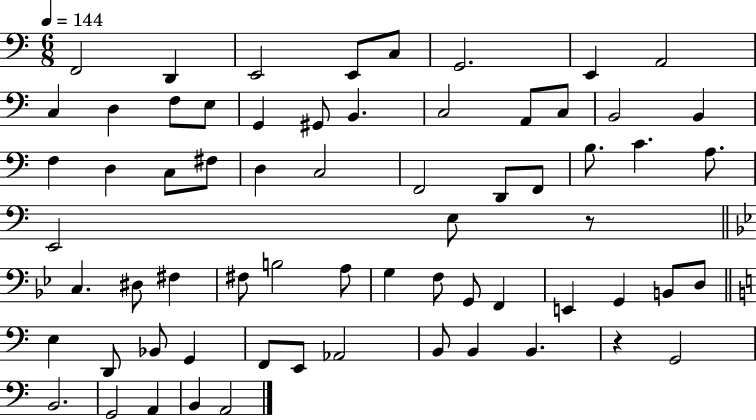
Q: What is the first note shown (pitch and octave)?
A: F2